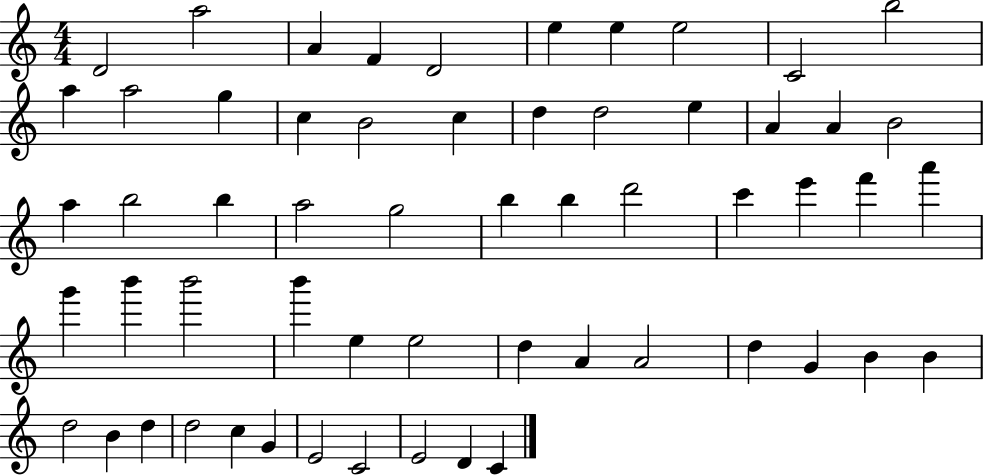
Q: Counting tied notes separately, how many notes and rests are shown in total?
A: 58